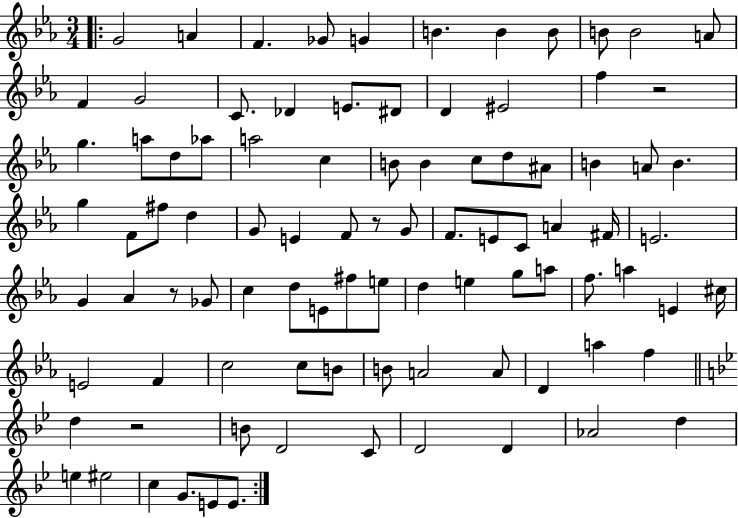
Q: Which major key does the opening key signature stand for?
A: Eb major